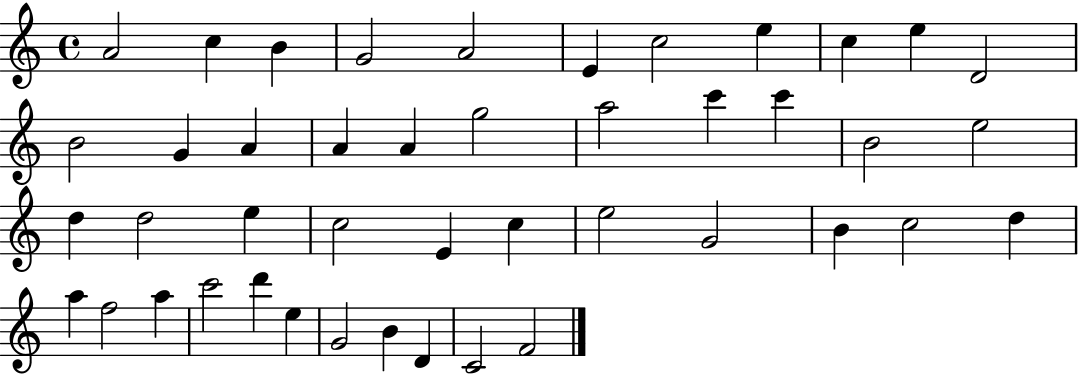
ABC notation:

X:1
T:
M:C
L:1/8
K:C
A4 c2 B2 | G4 A4 | E2 c4 e2 | c2 e2 D4 |
B4 G2 A2 | A2 A2 g4 | a4 c'2 c'2 | B4 e4 |
d2 d4 e2 | c4 E2 c2 | e4 G4 | B2 c4 d2 |
a2 f4 a2 | c'4 d'2 e2 | G4 B2 D2 | C4 F4 |]